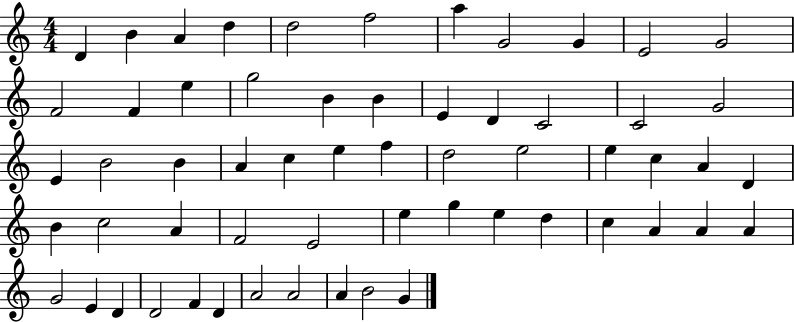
{
  \clef treble
  \numericTimeSignature
  \time 4/4
  \key c \major
  d'4 b'4 a'4 d''4 | d''2 f''2 | a''4 g'2 g'4 | e'2 g'2 | \break f'2 f'4 e''4 | g''2 b'4 b'4 | e'4 d'4 c'2 | c'2 g'2 | \break e'4 b'2 b'4 | a'4 c''4 e''4 f''4 | d''2 e''2 | e''4 c''4 a'4 d'4 | \break b'4 c''2 a'4 | f'2 e'2 | e''4 g''4 e''4 d''4 | c''4 a'4 a'4 a'4 | \break g'2 e'4 d'4 | d'2 f'4 d'4 | a'2 a'2 | a'4 b'2 g'4 | \break \bar "|."
}